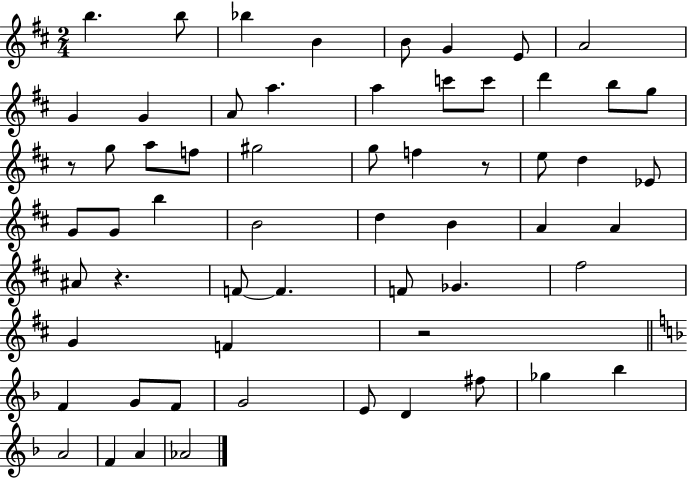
B5/q. B5/e Bb5/q B4/q B4/e G4/q E4/e A4/h G4/q G4/q A4/e A5/q. A5/q C6/e C6/e D6/q B5/e G5/e R/e G5/e A5/e F5/e G#5/h G5/e F5/q R/e E5/e D5/q Eb4/e G4/e G4/e B5/q B4/h D5/q B4/q A4/q A4/q A#4/e R/q. F4/e F4/q. F4/e Gb4/q. F#5/h G4/q F4/q R/h F4/q G4/e F4/e G4/h E4/e D4/q F#5/e Gb5/q Bb5/q A4/h F4/q A4/q Ab4/h